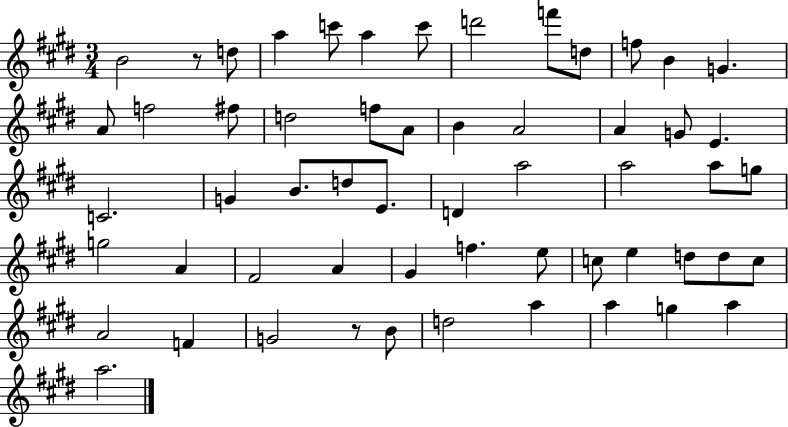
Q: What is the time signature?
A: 3/4